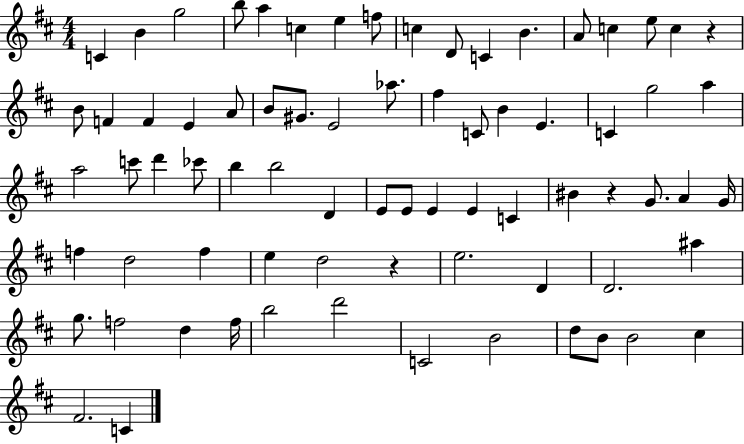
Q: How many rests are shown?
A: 3